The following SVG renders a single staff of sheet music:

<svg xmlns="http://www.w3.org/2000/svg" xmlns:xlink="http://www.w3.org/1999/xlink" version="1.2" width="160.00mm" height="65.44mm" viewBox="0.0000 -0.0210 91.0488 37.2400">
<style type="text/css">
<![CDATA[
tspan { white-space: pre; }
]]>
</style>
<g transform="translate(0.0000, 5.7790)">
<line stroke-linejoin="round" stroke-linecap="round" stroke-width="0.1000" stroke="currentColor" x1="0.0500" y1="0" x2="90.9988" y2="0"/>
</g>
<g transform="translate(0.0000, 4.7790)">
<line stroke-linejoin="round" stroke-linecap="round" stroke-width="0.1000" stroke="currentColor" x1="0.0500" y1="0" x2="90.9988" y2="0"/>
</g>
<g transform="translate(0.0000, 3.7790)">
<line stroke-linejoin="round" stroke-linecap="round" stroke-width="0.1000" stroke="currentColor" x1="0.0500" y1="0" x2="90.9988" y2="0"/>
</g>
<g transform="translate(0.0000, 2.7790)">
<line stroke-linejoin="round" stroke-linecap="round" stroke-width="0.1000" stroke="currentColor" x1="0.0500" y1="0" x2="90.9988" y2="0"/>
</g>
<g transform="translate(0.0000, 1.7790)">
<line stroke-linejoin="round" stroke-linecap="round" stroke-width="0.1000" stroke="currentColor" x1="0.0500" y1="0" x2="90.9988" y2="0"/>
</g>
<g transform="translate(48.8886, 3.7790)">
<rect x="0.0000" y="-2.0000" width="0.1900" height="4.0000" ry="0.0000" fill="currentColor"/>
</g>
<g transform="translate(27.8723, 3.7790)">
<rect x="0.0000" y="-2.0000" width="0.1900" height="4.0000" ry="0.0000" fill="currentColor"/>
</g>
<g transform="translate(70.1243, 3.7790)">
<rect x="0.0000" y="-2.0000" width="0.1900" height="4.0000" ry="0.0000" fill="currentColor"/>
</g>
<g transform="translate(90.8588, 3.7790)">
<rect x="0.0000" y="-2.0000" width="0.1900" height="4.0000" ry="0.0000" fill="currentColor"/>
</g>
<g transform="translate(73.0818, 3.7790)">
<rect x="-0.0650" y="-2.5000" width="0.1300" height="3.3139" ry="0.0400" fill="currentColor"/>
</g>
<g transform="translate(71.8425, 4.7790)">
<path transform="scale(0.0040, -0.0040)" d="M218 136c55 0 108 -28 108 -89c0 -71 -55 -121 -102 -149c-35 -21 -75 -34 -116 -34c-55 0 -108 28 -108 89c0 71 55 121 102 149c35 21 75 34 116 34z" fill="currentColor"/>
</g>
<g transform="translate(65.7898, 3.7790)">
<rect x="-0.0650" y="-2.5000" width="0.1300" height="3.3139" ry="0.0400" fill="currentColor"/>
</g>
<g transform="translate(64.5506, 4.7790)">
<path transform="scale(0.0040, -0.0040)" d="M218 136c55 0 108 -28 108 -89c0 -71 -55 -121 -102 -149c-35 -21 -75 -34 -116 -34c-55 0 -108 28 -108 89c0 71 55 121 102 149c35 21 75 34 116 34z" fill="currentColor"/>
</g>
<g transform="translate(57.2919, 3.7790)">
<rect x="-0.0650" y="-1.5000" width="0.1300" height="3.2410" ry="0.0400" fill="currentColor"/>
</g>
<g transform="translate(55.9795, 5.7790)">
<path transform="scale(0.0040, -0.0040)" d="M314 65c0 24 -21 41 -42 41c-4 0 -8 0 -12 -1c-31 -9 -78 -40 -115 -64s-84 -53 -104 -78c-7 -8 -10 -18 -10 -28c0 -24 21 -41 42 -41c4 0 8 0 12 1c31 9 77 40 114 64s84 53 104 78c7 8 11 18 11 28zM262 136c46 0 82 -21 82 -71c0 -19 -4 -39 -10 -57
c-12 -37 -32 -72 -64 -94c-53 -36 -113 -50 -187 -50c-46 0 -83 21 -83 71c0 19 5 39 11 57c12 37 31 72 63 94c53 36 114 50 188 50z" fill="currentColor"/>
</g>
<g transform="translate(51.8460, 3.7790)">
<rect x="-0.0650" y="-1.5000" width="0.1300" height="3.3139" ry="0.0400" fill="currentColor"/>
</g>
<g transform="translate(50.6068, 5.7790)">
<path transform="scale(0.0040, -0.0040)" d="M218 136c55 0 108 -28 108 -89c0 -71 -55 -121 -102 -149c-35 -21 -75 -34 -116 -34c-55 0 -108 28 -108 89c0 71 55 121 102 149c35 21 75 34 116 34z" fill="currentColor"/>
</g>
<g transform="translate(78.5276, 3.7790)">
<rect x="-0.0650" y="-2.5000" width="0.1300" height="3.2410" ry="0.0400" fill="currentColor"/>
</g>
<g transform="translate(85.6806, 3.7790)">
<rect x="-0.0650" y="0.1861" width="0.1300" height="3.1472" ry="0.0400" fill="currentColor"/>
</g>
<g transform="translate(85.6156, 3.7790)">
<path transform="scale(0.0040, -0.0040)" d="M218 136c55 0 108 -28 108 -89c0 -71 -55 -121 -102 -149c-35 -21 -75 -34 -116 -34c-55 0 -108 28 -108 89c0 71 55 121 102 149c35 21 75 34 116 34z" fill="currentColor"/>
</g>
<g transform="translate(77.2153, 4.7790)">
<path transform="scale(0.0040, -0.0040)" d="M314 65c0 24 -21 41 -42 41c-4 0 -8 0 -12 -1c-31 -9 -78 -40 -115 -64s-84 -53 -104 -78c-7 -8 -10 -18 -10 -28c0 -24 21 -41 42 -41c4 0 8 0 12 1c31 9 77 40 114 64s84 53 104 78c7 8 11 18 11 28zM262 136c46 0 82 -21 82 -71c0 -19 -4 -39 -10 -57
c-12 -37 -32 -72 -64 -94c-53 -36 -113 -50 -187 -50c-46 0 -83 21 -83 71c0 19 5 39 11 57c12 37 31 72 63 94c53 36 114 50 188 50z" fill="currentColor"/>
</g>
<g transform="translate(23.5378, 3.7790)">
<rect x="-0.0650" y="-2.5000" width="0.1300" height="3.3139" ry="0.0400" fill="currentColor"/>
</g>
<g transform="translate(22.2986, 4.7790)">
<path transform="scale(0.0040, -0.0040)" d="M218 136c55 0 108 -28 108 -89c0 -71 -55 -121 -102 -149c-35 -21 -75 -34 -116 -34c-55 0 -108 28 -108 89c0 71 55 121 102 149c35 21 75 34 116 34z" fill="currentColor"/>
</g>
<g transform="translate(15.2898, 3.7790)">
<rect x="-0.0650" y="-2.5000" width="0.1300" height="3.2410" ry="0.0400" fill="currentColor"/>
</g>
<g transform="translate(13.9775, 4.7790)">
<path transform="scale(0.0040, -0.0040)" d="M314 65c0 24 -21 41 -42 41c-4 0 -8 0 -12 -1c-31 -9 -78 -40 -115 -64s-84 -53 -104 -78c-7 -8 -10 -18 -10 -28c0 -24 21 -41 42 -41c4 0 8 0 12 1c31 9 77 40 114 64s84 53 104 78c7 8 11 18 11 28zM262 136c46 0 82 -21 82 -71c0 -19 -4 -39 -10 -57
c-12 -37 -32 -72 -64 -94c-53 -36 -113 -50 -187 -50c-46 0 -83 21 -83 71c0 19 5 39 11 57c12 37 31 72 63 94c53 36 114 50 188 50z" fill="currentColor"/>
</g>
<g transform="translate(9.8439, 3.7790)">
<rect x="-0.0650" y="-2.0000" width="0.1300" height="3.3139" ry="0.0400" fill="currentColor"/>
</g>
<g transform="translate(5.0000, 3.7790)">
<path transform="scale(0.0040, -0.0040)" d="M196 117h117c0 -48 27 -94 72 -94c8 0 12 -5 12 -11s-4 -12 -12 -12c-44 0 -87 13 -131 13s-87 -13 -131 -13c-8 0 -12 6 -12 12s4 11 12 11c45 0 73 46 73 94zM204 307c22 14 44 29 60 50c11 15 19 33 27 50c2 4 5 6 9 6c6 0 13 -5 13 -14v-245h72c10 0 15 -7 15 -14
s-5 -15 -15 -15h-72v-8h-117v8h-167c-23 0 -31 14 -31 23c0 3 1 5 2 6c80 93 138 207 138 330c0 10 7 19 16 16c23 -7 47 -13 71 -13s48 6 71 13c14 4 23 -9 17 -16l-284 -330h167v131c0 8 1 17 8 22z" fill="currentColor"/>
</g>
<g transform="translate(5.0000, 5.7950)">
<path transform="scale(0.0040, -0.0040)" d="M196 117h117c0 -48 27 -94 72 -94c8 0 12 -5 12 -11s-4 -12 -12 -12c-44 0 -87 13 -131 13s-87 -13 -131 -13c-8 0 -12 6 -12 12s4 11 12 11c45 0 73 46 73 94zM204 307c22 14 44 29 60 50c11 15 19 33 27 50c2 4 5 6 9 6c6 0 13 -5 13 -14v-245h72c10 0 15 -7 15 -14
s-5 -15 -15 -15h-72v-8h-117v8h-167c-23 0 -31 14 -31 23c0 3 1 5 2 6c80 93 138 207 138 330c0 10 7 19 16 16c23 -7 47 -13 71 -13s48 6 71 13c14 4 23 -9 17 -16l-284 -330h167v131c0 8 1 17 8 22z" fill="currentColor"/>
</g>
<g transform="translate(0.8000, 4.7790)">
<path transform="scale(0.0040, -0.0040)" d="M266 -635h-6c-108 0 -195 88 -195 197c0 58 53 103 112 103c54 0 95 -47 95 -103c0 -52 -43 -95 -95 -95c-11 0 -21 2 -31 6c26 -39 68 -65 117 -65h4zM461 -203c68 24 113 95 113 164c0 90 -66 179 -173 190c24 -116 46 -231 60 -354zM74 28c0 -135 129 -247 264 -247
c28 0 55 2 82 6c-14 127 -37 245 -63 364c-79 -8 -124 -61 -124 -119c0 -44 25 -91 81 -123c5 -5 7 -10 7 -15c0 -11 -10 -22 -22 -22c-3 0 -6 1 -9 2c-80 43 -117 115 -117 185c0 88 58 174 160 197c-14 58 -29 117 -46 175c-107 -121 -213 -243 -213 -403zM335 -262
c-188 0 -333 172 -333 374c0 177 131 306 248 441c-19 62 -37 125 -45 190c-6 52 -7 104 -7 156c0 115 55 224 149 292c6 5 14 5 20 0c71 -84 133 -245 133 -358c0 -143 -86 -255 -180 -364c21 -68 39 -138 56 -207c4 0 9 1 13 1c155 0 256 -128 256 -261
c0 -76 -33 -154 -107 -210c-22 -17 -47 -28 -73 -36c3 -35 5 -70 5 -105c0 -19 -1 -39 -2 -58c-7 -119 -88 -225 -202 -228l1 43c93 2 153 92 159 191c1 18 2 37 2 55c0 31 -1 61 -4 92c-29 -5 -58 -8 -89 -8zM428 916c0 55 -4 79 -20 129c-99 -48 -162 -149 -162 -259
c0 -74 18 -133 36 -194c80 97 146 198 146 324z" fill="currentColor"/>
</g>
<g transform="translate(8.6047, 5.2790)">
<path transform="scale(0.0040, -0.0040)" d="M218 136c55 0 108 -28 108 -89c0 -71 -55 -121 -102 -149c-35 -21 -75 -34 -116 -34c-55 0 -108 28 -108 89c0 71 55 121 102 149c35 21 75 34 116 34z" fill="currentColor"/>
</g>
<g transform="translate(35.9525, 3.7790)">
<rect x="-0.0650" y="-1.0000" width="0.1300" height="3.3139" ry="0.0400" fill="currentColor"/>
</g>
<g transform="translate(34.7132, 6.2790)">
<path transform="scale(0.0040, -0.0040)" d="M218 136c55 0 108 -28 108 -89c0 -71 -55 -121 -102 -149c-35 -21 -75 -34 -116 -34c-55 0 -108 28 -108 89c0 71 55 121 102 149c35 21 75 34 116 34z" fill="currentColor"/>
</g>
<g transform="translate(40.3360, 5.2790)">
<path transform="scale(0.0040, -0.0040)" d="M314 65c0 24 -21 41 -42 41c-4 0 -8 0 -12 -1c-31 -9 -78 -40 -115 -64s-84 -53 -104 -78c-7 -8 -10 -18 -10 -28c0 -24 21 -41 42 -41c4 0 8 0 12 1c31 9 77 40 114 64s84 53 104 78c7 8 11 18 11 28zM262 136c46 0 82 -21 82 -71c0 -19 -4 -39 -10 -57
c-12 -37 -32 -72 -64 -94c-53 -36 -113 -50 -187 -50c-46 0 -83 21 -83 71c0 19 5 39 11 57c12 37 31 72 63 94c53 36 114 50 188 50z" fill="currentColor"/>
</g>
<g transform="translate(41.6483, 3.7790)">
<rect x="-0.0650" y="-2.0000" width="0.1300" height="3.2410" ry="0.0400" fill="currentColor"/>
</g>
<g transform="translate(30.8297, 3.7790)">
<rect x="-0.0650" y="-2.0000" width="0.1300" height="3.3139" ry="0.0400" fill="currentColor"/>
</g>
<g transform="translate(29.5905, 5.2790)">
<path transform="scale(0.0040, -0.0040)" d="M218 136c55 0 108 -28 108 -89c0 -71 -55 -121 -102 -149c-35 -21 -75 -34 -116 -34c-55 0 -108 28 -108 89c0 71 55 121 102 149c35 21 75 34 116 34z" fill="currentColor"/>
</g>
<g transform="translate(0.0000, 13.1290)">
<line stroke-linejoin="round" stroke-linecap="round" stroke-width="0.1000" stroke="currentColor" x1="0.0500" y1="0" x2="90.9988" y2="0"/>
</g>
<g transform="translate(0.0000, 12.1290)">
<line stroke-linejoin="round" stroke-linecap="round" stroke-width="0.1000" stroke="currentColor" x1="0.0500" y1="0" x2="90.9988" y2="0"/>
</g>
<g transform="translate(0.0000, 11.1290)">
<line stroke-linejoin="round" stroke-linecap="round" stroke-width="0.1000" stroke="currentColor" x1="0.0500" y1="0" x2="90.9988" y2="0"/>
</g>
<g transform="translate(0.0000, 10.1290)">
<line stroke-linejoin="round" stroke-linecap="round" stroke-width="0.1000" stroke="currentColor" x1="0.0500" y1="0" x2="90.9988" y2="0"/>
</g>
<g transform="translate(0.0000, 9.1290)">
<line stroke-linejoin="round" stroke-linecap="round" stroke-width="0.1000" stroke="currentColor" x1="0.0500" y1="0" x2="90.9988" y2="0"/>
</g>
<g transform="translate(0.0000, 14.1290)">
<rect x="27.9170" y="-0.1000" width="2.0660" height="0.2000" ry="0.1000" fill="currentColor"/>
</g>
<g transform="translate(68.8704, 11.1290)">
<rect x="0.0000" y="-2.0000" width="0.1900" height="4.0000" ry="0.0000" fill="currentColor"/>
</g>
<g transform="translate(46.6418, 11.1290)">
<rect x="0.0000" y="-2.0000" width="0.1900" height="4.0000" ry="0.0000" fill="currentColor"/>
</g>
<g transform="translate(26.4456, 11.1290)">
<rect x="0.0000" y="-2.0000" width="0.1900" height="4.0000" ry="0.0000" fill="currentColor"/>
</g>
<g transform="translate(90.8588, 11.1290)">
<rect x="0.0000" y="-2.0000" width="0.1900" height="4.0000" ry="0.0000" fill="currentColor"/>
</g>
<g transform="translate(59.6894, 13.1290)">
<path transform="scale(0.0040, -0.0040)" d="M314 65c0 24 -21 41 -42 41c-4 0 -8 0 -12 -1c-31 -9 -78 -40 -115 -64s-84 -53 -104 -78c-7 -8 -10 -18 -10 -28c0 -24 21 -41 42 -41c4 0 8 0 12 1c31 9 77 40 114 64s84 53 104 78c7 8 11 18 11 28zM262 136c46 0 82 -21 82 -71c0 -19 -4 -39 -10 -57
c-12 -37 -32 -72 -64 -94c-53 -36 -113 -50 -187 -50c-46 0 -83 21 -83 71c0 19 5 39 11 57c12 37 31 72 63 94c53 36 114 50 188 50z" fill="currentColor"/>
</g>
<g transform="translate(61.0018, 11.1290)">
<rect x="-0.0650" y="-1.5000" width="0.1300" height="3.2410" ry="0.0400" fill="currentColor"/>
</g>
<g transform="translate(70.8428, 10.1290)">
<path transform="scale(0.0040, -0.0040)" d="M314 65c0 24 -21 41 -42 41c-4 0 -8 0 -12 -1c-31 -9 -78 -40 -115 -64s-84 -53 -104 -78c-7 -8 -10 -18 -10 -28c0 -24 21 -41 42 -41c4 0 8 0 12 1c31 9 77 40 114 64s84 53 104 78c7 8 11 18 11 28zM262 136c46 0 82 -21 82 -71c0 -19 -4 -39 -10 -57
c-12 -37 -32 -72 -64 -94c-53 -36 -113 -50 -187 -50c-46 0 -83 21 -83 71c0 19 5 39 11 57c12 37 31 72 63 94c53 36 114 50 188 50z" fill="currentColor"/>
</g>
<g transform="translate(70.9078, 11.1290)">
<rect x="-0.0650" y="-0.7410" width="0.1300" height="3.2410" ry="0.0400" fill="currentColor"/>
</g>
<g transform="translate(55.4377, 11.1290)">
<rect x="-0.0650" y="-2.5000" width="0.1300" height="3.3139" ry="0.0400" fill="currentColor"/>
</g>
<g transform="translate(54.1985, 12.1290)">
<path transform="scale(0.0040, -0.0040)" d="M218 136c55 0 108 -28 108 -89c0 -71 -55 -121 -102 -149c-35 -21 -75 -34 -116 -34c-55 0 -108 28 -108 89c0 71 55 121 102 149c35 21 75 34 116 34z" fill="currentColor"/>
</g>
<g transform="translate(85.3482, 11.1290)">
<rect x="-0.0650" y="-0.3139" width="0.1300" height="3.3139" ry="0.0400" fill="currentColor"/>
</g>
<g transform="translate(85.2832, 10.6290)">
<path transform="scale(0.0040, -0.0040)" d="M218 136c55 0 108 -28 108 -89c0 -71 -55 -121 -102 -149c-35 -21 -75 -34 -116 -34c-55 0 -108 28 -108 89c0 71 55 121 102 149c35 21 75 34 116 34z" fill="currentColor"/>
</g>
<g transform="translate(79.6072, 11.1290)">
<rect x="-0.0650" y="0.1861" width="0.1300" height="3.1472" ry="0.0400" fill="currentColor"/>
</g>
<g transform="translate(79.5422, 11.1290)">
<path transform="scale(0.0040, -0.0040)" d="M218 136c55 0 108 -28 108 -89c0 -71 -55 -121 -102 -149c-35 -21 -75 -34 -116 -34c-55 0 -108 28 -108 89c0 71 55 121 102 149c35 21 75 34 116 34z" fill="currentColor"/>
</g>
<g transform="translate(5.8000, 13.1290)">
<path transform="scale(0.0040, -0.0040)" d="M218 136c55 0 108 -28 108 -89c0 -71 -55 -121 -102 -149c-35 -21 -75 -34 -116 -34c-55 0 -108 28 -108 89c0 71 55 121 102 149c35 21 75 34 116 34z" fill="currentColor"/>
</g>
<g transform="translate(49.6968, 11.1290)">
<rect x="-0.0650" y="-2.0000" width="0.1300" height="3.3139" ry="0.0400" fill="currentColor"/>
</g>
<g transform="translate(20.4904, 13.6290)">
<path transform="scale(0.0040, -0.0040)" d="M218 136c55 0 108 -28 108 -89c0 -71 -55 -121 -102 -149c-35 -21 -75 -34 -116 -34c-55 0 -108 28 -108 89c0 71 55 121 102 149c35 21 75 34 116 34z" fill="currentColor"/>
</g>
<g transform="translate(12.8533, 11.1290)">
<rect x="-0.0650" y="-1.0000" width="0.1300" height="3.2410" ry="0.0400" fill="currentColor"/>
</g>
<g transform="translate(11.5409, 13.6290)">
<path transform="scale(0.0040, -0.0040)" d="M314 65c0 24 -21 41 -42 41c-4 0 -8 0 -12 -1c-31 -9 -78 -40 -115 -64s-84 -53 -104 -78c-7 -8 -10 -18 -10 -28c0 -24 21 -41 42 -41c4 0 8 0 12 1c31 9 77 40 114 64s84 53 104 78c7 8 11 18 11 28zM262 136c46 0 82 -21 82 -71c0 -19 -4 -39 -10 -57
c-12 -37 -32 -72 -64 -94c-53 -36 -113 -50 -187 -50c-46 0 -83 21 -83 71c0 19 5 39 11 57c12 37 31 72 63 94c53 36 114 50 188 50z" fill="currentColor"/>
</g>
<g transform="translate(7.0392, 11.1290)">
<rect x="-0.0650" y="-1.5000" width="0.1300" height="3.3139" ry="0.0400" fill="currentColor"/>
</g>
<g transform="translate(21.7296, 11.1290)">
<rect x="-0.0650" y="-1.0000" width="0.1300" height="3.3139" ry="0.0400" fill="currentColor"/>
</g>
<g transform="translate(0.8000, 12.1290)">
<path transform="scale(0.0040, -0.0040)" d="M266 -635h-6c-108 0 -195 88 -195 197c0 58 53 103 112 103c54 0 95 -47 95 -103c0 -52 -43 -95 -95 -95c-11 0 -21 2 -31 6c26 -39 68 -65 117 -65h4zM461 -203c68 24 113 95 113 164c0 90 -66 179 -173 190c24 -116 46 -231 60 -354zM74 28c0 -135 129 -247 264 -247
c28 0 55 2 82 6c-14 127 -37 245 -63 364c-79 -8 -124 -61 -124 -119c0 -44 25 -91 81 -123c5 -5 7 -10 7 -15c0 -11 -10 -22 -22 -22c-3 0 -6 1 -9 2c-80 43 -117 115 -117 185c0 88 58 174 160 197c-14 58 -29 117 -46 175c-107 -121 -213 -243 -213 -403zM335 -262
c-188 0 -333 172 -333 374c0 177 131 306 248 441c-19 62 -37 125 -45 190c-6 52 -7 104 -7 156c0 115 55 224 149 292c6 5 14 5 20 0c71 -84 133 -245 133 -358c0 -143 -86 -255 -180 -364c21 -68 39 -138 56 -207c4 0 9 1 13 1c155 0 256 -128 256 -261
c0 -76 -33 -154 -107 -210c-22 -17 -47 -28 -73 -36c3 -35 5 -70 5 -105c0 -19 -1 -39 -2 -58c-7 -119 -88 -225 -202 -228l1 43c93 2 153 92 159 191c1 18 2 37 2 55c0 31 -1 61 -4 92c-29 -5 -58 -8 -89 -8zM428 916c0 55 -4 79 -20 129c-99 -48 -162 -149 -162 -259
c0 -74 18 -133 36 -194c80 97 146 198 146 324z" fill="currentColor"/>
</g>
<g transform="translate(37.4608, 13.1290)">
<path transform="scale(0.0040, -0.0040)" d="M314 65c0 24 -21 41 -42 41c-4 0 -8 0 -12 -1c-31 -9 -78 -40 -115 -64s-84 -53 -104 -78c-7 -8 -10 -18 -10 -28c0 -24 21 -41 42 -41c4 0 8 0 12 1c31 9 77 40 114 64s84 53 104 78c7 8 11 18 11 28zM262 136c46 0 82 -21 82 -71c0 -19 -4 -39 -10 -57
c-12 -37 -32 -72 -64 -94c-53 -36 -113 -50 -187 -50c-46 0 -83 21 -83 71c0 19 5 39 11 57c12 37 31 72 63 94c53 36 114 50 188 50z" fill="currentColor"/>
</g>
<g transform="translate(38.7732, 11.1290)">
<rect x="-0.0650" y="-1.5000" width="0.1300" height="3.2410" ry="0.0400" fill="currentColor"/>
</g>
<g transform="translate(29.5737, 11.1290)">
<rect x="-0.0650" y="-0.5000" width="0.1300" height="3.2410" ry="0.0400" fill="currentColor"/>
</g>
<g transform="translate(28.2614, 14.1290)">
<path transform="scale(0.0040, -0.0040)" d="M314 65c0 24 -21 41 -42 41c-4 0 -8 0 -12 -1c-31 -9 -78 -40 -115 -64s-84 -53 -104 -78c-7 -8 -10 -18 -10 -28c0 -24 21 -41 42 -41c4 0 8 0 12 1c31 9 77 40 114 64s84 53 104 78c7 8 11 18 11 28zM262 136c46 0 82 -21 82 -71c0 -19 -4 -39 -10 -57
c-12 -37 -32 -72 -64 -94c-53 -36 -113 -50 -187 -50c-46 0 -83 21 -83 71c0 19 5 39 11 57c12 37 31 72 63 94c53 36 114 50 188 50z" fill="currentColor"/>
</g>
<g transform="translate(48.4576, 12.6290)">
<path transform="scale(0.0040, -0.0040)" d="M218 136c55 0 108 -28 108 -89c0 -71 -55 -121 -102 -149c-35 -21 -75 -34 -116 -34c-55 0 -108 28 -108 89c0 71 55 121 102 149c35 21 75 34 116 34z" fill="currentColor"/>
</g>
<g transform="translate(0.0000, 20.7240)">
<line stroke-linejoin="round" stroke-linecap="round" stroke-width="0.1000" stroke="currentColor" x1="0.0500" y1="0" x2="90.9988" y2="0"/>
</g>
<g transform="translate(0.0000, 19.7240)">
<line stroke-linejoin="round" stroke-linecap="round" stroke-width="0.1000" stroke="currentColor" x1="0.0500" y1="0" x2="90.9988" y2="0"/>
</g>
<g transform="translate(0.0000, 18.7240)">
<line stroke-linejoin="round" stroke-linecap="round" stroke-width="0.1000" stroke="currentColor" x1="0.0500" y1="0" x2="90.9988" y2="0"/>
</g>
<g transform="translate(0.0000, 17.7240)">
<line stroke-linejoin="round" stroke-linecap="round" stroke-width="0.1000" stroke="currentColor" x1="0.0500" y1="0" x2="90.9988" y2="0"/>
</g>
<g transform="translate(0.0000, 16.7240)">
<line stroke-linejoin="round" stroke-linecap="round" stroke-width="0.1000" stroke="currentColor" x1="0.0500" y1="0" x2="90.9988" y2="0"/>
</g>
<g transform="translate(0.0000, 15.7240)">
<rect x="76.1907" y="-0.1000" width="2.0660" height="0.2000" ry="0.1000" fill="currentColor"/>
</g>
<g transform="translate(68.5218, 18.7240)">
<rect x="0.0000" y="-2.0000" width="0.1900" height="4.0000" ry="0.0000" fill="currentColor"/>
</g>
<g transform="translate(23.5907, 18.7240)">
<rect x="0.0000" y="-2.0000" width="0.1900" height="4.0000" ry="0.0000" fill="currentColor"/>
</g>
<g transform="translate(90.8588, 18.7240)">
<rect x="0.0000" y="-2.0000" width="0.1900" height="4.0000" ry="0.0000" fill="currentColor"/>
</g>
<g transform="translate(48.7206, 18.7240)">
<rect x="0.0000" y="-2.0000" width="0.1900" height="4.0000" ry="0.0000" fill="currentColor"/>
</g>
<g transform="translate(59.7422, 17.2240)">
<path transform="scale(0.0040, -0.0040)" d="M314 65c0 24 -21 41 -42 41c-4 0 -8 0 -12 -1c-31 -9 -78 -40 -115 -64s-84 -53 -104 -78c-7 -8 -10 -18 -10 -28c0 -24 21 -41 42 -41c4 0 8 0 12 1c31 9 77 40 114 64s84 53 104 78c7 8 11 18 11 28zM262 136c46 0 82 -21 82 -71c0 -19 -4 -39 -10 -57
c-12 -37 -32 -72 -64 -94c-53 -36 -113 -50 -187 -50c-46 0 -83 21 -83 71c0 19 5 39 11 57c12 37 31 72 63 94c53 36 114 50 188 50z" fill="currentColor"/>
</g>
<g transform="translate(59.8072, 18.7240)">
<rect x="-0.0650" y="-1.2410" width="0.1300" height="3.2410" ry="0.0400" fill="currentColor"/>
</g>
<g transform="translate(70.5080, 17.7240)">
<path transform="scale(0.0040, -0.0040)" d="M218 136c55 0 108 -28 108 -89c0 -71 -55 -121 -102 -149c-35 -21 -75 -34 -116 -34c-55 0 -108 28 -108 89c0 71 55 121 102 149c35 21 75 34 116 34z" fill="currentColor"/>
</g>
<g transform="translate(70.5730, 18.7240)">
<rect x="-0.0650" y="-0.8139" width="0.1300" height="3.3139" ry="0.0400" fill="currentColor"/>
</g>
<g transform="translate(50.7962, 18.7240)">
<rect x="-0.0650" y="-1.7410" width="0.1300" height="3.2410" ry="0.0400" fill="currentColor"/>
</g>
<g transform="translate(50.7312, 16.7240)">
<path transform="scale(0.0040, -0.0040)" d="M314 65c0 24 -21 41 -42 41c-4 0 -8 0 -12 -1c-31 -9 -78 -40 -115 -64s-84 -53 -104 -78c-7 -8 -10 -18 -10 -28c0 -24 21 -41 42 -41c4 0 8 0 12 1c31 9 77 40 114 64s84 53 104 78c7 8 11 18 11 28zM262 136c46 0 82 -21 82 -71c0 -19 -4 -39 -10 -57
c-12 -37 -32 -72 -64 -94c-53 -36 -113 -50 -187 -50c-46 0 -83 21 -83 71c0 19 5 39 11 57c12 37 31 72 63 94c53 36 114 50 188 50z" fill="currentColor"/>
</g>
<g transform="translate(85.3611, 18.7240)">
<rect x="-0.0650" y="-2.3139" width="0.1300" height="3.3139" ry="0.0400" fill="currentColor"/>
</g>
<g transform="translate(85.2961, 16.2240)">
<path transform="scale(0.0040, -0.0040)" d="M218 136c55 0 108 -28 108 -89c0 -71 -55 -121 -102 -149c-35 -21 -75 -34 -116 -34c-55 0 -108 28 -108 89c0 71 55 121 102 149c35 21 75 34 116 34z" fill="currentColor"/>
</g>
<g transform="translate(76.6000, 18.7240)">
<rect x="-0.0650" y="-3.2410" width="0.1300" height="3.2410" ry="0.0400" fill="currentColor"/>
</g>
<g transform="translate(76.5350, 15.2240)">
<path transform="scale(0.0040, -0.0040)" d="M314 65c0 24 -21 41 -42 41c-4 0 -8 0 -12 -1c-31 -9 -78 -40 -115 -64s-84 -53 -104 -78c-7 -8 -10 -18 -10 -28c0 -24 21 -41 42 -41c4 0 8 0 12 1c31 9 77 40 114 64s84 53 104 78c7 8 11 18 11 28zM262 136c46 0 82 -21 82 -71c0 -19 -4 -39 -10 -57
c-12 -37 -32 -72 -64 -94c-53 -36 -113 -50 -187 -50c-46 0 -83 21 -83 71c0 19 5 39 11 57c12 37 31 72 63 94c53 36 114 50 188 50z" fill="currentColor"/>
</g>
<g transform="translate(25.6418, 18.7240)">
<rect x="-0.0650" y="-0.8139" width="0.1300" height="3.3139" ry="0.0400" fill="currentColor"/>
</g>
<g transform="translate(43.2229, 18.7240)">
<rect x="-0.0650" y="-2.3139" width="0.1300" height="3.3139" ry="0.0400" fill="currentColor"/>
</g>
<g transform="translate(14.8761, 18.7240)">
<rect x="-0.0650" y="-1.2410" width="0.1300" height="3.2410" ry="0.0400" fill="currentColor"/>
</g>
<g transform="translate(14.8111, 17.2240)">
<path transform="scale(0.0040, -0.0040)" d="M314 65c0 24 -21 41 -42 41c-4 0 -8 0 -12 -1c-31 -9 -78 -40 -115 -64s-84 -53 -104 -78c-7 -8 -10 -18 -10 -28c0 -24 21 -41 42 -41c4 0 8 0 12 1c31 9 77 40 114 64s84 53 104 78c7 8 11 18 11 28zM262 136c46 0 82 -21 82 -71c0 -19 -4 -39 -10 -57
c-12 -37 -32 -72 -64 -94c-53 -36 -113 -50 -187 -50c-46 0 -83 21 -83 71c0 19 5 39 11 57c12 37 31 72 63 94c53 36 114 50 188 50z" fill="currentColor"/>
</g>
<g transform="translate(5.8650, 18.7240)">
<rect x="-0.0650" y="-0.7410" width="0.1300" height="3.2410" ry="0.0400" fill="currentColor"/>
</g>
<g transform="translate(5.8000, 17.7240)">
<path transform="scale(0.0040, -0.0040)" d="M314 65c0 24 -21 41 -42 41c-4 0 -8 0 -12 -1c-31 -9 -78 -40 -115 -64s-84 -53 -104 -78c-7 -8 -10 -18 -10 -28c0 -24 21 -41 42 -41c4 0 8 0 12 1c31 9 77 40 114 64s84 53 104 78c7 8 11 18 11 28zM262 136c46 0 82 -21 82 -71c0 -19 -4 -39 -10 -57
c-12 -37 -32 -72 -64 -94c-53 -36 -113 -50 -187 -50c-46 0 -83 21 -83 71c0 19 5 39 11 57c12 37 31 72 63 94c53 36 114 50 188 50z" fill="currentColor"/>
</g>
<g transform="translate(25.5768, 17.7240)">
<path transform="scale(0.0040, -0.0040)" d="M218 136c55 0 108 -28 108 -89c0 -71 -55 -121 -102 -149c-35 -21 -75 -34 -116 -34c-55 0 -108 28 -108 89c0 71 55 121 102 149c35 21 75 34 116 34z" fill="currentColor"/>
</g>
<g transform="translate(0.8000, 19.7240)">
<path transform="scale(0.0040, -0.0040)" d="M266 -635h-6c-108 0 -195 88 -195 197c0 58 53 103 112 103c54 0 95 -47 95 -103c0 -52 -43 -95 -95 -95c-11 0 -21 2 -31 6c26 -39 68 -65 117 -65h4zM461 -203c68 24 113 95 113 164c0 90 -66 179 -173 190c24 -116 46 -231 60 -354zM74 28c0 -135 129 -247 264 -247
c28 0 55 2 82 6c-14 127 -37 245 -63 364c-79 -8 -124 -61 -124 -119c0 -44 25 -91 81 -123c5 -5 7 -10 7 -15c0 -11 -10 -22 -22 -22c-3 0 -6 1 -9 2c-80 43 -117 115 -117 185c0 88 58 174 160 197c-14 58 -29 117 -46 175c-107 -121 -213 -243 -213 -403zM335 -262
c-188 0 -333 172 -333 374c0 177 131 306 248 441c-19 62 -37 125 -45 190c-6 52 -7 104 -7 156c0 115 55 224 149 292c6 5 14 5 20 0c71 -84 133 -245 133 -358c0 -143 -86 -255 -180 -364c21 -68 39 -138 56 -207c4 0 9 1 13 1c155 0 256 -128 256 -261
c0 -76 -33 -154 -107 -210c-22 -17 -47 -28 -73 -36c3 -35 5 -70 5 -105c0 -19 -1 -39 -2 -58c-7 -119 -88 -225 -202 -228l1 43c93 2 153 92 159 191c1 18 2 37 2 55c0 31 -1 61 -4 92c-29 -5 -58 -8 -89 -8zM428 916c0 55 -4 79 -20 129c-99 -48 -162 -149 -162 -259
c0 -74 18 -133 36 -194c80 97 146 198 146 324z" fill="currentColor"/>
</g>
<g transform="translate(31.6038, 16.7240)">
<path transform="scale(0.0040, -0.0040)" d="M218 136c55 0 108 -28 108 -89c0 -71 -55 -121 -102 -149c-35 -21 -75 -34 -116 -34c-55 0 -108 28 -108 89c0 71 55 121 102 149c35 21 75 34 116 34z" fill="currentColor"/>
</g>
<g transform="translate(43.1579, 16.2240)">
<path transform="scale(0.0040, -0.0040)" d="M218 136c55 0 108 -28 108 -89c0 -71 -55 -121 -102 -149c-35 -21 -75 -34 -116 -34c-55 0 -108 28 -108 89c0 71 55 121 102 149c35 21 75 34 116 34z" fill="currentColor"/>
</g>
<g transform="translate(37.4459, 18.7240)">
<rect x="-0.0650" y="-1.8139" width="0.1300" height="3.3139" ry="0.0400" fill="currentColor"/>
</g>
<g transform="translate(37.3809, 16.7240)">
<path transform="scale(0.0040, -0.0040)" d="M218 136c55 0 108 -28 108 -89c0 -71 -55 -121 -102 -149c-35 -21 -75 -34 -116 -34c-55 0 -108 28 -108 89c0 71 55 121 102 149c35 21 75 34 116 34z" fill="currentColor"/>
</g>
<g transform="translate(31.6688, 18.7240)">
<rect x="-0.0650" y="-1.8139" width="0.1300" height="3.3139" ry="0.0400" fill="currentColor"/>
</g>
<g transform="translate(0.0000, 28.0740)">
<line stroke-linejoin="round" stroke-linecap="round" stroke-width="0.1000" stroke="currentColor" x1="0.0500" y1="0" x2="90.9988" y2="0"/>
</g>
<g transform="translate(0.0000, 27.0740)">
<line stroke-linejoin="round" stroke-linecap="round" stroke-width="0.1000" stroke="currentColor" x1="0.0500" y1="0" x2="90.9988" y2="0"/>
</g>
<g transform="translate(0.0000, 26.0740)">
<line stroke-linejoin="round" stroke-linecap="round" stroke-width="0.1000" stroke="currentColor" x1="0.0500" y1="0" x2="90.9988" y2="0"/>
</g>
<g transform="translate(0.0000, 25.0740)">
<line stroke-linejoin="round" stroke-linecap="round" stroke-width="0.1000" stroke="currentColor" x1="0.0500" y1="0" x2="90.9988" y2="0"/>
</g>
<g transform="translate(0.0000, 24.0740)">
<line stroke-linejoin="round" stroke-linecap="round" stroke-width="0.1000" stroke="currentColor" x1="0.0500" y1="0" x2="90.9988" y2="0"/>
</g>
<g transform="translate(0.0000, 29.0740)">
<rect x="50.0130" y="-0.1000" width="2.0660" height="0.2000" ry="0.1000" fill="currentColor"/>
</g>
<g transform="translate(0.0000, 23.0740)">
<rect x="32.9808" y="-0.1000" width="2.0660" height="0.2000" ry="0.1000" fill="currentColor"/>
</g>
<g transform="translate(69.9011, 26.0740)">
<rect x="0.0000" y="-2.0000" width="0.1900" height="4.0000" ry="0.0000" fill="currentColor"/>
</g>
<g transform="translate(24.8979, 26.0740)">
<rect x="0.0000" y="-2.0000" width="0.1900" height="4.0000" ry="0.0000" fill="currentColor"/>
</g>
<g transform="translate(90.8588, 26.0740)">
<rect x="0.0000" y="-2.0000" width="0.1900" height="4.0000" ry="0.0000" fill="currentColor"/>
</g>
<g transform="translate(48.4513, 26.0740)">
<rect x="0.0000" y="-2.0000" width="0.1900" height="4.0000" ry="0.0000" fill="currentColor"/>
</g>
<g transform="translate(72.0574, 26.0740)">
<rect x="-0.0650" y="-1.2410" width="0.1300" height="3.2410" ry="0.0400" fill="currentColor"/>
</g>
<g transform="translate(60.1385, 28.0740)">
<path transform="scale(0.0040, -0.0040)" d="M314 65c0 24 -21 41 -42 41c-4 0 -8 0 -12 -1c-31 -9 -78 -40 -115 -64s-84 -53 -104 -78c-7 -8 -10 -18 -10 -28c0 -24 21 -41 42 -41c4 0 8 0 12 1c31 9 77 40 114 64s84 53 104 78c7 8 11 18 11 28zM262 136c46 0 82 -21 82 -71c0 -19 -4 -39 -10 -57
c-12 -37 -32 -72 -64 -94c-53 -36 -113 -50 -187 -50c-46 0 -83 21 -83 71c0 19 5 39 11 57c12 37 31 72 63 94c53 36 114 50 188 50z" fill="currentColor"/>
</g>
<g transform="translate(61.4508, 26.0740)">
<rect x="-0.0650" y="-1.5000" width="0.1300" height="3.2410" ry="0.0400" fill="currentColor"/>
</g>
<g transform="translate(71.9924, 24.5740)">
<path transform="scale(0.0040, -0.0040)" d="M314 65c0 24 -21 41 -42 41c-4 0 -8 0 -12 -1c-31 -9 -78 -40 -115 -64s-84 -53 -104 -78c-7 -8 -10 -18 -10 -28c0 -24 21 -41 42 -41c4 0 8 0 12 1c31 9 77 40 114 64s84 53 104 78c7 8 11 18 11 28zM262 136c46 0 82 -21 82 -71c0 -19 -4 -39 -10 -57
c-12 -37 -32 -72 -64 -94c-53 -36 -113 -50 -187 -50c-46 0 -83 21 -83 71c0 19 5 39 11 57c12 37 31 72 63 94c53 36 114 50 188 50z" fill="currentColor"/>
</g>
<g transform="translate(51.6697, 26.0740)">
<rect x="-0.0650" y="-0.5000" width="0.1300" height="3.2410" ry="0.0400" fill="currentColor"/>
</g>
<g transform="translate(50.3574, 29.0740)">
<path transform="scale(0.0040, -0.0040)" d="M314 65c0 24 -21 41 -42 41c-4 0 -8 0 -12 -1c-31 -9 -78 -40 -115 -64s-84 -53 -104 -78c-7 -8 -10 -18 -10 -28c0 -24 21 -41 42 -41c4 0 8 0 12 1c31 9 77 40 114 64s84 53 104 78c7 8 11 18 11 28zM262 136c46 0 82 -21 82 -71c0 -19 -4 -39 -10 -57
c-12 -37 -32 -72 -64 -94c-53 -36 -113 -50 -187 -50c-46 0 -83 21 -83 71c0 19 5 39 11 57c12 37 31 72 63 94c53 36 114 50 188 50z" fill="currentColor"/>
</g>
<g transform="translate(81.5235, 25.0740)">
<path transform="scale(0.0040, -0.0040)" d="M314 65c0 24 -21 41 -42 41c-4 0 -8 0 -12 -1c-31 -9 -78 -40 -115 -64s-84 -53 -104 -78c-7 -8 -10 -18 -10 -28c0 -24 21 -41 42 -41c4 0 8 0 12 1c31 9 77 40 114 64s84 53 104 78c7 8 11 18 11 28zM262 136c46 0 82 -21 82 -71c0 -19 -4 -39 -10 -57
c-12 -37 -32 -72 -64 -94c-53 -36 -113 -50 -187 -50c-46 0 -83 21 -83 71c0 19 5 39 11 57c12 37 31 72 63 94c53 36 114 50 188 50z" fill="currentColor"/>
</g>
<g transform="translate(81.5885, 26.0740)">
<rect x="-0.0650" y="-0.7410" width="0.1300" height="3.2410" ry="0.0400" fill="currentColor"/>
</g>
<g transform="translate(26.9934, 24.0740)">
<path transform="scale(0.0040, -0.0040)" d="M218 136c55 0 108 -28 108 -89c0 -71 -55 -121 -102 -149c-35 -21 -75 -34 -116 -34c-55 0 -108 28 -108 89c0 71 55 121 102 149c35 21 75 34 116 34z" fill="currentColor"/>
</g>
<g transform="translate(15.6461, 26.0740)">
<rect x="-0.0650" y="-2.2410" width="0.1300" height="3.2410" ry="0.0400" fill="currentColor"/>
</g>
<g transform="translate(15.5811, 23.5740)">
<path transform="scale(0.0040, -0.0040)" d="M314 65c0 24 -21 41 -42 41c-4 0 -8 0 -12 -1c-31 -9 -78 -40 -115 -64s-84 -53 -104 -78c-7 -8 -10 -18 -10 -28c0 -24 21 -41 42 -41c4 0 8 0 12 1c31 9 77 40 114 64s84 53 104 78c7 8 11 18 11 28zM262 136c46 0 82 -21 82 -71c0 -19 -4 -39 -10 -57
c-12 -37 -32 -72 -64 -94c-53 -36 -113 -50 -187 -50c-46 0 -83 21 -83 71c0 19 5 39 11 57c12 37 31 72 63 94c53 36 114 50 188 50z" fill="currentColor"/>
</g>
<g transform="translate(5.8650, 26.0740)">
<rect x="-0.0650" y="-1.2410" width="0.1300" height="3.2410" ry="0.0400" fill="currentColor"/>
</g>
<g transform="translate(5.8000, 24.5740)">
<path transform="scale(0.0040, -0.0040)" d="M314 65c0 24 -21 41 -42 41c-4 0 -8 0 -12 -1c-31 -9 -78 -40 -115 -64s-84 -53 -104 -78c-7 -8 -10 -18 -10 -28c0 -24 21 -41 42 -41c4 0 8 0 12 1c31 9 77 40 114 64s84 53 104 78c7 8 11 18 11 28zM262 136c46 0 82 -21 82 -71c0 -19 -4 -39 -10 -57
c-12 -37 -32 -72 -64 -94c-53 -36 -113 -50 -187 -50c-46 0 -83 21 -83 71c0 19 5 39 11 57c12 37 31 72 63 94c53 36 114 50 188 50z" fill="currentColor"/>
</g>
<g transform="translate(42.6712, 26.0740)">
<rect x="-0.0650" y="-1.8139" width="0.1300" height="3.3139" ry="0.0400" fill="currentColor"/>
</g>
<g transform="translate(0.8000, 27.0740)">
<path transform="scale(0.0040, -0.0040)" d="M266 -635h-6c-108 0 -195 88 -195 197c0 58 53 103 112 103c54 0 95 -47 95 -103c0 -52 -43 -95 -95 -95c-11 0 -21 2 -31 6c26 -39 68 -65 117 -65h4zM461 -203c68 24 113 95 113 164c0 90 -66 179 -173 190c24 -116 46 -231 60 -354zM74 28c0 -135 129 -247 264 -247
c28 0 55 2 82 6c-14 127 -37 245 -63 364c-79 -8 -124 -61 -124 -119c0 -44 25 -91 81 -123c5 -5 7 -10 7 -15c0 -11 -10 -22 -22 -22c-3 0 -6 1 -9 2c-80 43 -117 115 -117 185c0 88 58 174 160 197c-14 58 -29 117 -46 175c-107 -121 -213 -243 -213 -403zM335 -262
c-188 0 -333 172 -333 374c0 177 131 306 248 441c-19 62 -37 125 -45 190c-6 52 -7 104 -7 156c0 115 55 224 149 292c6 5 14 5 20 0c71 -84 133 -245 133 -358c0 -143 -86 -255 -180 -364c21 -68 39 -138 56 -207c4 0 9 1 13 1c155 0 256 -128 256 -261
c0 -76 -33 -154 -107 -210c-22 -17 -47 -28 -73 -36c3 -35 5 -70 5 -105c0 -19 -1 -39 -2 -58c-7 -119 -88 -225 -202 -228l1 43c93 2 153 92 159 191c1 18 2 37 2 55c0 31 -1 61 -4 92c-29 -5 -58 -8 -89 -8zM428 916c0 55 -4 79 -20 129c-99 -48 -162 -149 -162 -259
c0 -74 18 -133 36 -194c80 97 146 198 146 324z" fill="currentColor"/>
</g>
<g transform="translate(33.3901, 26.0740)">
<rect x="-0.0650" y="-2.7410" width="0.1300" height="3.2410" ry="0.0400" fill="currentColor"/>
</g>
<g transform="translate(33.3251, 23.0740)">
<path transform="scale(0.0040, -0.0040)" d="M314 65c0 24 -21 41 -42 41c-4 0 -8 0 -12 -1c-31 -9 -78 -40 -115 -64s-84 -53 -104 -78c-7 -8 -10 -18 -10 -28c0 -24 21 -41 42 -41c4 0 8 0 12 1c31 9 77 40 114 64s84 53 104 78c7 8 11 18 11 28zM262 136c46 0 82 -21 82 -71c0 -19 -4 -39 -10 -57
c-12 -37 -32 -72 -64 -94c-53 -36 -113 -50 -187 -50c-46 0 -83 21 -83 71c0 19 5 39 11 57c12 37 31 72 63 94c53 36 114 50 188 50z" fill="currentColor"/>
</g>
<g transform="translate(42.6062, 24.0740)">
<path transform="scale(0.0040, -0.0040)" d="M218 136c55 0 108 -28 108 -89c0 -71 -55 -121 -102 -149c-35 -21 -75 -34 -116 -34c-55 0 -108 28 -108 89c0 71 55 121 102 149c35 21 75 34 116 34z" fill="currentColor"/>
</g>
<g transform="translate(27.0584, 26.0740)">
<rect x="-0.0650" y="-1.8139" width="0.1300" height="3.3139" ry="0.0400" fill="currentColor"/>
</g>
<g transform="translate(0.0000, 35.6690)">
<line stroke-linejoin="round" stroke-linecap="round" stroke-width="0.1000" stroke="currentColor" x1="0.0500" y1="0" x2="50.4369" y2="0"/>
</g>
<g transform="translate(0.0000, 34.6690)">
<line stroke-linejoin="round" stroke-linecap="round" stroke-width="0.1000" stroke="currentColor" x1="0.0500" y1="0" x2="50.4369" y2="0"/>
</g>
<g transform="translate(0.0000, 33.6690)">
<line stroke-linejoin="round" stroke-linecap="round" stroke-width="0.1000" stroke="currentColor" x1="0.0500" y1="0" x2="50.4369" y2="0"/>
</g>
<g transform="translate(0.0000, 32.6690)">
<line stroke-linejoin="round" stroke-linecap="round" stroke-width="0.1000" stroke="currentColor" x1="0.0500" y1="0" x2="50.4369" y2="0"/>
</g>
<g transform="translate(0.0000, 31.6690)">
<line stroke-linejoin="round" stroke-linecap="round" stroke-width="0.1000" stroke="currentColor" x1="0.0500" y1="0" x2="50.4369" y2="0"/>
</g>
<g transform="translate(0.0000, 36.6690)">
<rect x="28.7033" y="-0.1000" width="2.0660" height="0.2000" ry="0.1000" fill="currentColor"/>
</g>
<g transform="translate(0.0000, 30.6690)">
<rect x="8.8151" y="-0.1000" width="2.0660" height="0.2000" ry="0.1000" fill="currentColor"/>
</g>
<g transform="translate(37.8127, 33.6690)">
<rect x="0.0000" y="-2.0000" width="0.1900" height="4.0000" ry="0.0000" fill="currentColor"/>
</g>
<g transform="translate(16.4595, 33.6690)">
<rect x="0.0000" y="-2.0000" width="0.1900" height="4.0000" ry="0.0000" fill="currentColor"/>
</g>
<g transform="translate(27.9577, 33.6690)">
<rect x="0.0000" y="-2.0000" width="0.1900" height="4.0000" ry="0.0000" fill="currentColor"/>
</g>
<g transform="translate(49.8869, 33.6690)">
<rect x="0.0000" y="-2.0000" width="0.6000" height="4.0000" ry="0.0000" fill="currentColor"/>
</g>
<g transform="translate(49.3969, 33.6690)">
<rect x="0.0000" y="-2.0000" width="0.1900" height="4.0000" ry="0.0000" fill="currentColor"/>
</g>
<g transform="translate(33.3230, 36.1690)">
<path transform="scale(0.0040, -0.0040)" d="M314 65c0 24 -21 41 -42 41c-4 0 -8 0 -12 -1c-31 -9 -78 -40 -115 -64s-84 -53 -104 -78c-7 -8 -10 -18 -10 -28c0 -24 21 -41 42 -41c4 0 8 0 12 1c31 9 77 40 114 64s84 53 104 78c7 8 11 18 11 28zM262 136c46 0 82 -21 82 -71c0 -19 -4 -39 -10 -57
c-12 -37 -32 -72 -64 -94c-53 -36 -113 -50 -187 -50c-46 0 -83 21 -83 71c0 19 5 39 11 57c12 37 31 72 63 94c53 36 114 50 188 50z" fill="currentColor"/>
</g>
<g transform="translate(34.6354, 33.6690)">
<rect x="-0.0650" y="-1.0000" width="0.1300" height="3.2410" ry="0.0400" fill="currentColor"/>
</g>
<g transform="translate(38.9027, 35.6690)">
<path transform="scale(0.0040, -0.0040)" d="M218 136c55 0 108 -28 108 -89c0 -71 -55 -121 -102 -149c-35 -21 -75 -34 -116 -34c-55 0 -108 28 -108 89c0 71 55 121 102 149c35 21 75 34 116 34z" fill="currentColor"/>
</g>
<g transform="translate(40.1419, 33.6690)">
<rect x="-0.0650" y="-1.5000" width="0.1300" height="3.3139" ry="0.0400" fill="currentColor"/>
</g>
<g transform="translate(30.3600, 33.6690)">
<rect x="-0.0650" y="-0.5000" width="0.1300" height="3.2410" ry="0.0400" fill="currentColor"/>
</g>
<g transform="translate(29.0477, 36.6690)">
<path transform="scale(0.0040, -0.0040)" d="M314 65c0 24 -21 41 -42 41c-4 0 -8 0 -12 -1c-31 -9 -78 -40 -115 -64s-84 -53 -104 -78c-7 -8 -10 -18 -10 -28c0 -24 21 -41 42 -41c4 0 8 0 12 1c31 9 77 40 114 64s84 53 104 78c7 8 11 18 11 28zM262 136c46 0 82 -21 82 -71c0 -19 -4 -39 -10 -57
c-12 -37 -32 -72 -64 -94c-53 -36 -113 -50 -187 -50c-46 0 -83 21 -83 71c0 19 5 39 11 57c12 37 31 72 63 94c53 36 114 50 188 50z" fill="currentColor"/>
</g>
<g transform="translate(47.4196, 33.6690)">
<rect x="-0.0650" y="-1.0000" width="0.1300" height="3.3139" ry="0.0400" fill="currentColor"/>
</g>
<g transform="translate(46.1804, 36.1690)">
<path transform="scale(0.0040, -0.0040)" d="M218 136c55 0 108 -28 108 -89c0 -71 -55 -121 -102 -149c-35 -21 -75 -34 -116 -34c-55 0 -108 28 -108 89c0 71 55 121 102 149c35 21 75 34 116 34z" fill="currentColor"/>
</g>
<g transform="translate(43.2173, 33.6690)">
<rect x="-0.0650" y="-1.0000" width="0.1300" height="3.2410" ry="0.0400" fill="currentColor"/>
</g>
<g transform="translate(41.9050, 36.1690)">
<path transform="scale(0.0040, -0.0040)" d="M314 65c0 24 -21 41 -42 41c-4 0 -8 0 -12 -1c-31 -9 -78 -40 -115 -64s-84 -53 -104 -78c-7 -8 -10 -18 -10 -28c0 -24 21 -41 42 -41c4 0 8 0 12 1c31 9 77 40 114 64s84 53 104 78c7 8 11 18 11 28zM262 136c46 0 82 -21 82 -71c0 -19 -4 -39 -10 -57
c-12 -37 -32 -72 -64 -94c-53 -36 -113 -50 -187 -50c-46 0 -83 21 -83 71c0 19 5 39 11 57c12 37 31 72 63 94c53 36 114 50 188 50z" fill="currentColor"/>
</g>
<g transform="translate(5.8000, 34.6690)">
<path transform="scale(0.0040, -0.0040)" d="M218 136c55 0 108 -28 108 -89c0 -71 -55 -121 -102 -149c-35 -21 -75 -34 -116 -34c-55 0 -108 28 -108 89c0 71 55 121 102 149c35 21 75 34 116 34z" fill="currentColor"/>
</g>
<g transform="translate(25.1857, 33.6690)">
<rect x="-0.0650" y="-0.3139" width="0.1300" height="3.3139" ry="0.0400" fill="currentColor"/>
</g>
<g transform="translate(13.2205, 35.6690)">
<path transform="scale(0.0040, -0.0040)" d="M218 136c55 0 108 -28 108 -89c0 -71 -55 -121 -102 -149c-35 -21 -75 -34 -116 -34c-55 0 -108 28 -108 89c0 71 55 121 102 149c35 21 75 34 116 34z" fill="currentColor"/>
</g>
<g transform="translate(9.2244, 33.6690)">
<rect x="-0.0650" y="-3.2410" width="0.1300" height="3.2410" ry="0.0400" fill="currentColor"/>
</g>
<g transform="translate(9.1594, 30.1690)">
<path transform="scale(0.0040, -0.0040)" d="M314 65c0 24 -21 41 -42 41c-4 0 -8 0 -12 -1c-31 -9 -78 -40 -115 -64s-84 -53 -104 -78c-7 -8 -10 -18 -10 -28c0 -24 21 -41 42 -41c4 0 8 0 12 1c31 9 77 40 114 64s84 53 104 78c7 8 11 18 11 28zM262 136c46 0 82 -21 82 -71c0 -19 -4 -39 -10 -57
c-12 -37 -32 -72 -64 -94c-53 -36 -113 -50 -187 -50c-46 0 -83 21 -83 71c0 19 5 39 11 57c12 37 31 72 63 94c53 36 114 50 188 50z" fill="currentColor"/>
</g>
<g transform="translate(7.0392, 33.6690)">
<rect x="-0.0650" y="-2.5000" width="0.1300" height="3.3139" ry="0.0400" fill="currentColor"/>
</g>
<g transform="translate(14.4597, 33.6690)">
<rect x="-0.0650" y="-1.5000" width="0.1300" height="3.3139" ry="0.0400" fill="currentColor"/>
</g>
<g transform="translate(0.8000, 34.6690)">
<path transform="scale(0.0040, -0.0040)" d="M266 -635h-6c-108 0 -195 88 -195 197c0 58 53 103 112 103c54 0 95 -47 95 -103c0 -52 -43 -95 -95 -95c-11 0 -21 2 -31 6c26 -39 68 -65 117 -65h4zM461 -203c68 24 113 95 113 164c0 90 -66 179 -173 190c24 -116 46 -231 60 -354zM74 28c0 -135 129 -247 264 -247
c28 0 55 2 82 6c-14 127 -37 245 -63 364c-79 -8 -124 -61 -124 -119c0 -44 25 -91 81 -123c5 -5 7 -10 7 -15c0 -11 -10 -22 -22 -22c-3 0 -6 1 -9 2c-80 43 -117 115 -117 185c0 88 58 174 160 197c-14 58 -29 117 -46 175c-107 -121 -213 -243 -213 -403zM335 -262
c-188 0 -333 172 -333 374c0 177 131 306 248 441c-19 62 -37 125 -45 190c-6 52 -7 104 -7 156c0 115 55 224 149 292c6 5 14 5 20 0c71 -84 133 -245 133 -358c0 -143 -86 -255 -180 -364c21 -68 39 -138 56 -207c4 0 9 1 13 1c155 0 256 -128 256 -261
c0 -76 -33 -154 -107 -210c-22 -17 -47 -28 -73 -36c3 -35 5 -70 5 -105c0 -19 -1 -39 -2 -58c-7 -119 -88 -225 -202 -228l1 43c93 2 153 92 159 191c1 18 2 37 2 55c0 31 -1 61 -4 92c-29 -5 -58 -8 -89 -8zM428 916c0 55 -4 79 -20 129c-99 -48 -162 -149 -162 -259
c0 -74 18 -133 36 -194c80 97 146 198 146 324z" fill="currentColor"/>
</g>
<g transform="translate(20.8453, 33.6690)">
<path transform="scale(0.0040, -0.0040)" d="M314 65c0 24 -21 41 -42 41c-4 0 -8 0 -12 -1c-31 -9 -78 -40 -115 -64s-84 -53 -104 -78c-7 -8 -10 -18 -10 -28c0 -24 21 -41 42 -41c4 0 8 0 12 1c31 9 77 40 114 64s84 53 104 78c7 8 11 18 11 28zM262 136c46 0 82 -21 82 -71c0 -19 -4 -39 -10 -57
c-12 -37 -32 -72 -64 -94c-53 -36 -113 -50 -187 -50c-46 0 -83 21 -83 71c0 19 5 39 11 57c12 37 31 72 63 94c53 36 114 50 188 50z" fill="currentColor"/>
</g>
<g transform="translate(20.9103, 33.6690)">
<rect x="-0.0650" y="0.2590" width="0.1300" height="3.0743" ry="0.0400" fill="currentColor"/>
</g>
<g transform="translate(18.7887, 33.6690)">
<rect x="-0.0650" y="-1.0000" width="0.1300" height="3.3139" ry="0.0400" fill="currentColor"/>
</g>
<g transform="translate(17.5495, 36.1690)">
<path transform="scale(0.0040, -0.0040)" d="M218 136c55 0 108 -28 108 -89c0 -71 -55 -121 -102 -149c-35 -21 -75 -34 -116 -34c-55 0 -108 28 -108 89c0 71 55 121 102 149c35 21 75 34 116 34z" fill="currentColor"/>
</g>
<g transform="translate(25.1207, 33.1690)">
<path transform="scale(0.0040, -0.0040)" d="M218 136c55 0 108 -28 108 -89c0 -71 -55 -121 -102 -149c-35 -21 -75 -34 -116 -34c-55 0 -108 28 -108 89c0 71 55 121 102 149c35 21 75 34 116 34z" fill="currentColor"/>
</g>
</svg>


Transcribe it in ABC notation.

X:1
T:
M:4/4
L:1/8
K:C
F2 G4 G2 | F2 D2 F4 | E2 E4 G2 | G2 G4 B2 |
E2 D4 D2 | C4 E4 | F2 G2 E4 | d4 B2 c2 |
d4 e4 | d2 f2 f2 g2 | f4 e4 | d2 b4 g2 |
e4 g4 | f2 a4 f2 | C4 E4 | e4 d4 |
G2 b4 E2 | D2 B4 c2 | C4 D4 | E2 D4 D2 |]